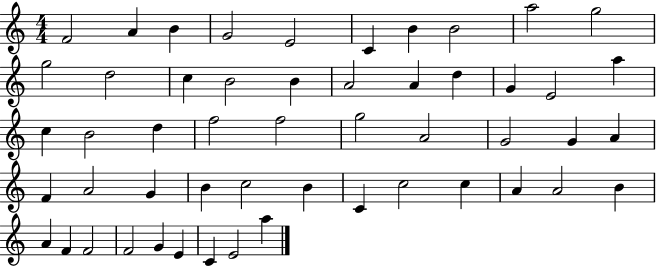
F4/h A4/q B4/q G4/h E4/h C4/q B4/q B4/h A5/h G5/h G5/h D5/h C5/q B4/h B4/q A4/h A4/q D5/q G4/q E4/h A5/q C5/q B4/h D5/q F5/h F5/h G5/h A4/h G4/h G4/q A4/q F4/q A4/h G4/q B4/q C5/h B4/q C4/q C5/h C5/q A4/q A4/h B4/q A4/q F4/q F4/h F4/h G4/q E4/q C4/q E4/h A5/q